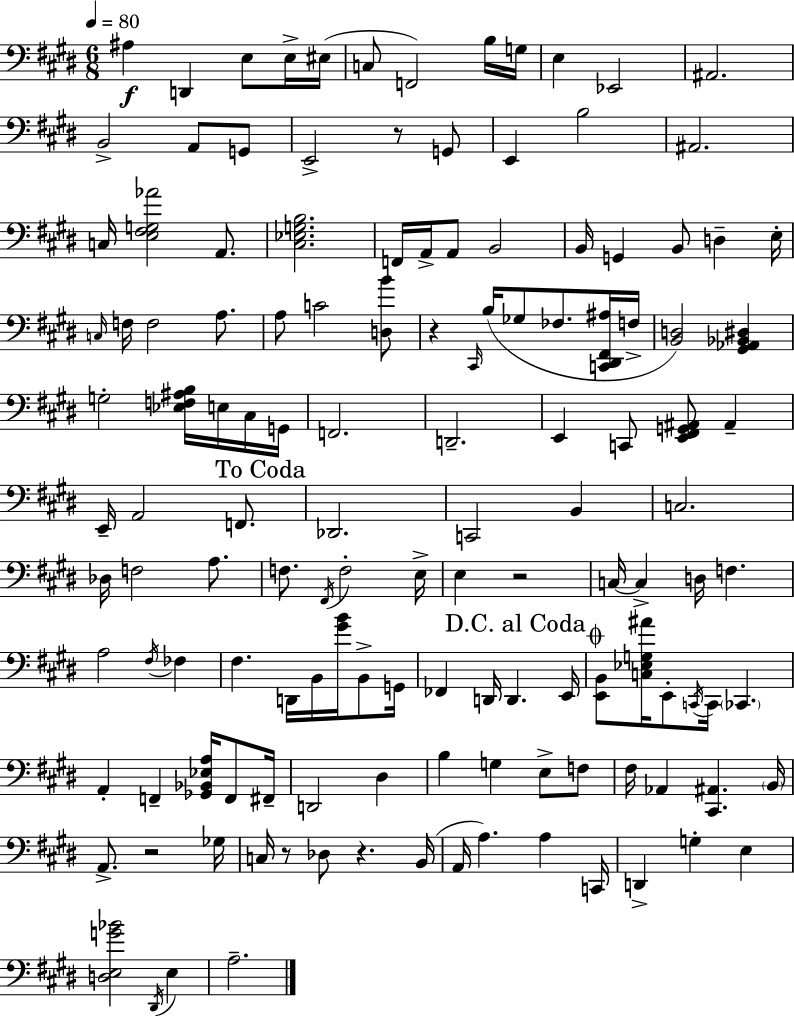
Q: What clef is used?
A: bass